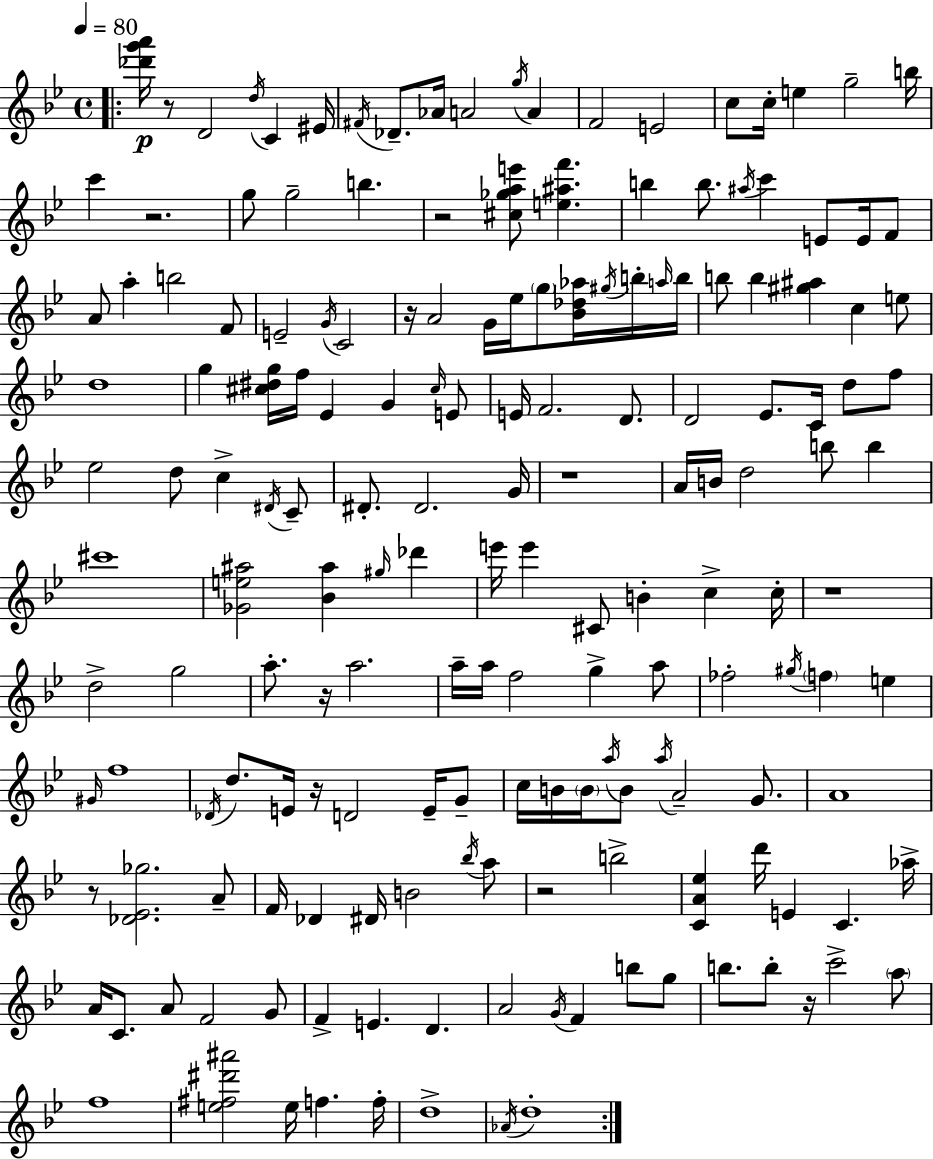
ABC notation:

X:1
T:
M:C
L:1/8
Q:1/4=80
K:Bb
|: !p![_d'g'a']/2 z =D4 {/=d/2} C2 ^E/2 | {/^F/2} !tenuto!_D3/2 _A/2 =A4 {/g/2} =A2 | F4 =E4 | c .c/2 =e2 !tenuto!g4 =b/2 |
c'2 z6 | g !tenuto!g4 =b3 | z4 [^c_ga=e'] [=e^af']3 | =b2 =b3/2 {/^a/2} c'2 =E =E/2 F |
A .a2 =b4 F | !tenuto!=E4 {/G/2} C4 | z/2 A4 G/2 e/2 g [B_d_a]/2 {/^g/2} .=b/2 {=a/2} =b/2 | =b =b2 [^g^a]2 c2 =e |
d8 | g2 [^c^dg]/2 f/2 E2 G2 {^c/2} =E | =E/2 F6 D3/2 | D4 E3/2 C/2 d f |
e4 d !accent!c2 {/^D/2} !tenuto!C | .^D3/2 ^D6 G/2 | z8 | A/2 =B/2 d4 =b =b2 |
^c'8 | [_G=e^a]4 [B^a]2 {^g/2} _d'2 | =e'/2 =e'2 ^C .=B2 !accent!=c2 .=c/2 | z8 |
!accent!d4 g4 | .a3/2 z/2 a6 | !tenuto!a/2 a/2 f4 !accent!g2 a | ._f4 {/^g/2} =f2 =e2 |
{^G/2} f8 | {/_D/2} =d3/2 =E/2 z/2 =D4 !tenuto!=E/2 !tenuto!G | c/2 =B/2 =B/2 {/a/2} =B {/a/2} !tenuto!A4 G3/2 | A8 |
z [_DE_g]6 !tenuto!A | F/2 _D2 ^D/2 =B4 {/_b/2} a | z4 !accent!=b4 | [CAe]2 d'/2 =E2 C3 !accent!_a/2 |
A/2 C3/2 A F4 G | !accent!F2 =E3 D3 | A4 {/G/2} F2 =b g | =b3/2 .=b z/2 !accent!c'4 a |
f8 | [=e^f^d'^a']4 =e/2 =f3 .=f/2 | !accent!d8 | {/_A/2} .d8 :|